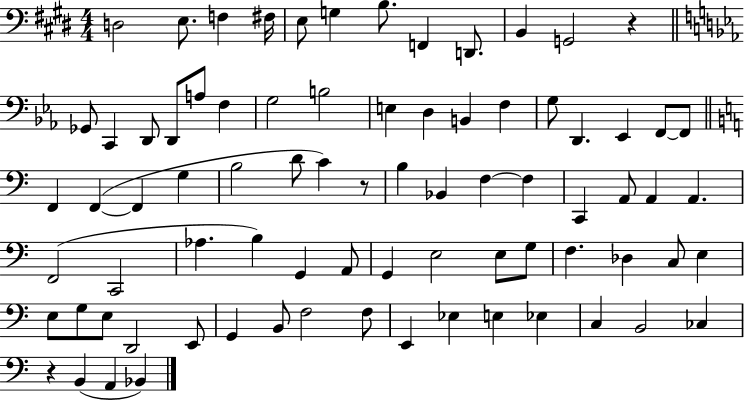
X:1
T:
M:4/4
L:1/8
K:E clef=bass
=D,4 E,3/2 =F,2 ^F,/2 | E, =G,2 B,3/2 =F,,2 =D,,3/2 | B,,2 =G,,4 z2 ||
K:Cm clef=bass
_G,, C,,2 D,, D,, =A, F,2 | G,4 =B,4 | =E,2 D,2 =B,,2 F,2 | G, D,,3 E,,2 F,,- F,, ||
K:Am clef=bass
F,,2 (F,,2- F,,2 G,2 | B,4 D C2) z | B,2 _B,,2 F,2- F,2 | C,,2 A,, A,,2 A,,3 |
(F,,4 C,,4 | _A,3 B,2) G,,2 =A,, | G,,2 E,4 E, G, | F,3 _D,2 C, E,2 |
E, G, E, D,,4 E,, | G,,2 B,, F,4 F, | E,,2 _E,2 =E,2 _E,2 | C,2 B,,4 _C,2 |
z2 (B,,2 A,,2 _B,,2) |]